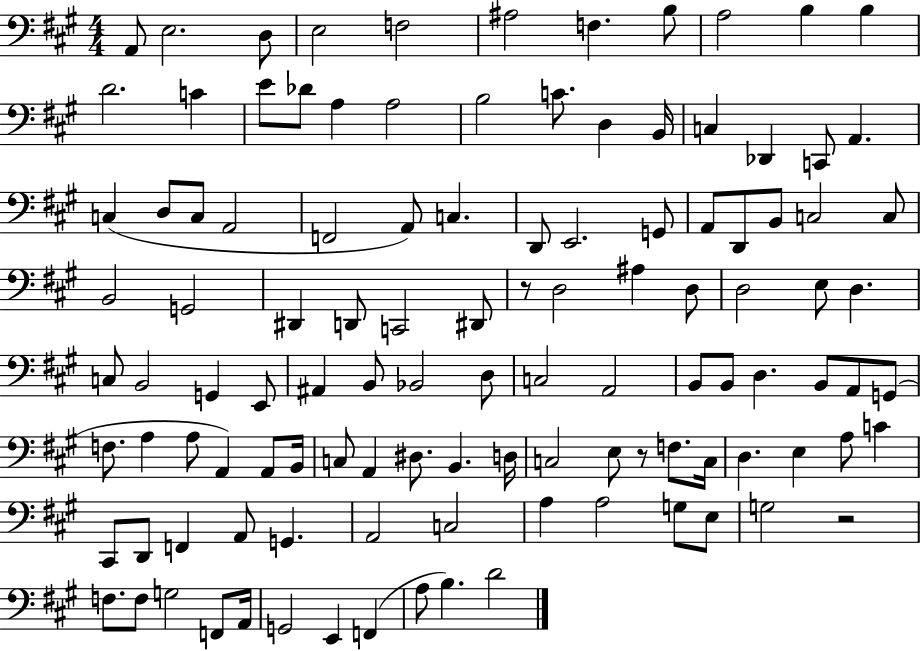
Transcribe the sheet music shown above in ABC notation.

X:1
T:
M:4/4
L:1/8
K:A clef=bass
A,, E,6 D, | E,4 =F,4 | ^A,4 =F,3 B, | A,4 B,2 B,2 |
D6 =C2 | E _D A,2 A,4 | B,4 =C3/2 D,2 B,,/2 | =C,2 _D,,2 =C,, A,,3 |
(=C,2 D, =C, A,,4 | =F,,4 A,,) =C,3 | D,, E,,6 =G,, | A,, D,, B,, =C,4 =C, |
B,,4 =G,,4 | ^D,,2 =D,, =C,,4 ^D,, | z D,4 ^A,2 D, | D,4 E, D,3 |
=C, B,,4 =G,,2 E,, | ^A,,2 B,, _B,,4 D, | =C,4 A,,4 | B,, B,, D,3 B,, A,, (=G,, |
=F,3/2 A,2 A, A,,2) A,, B,,/2 | =C, A,,2 ^D,3/2 B,,3 =D,/2 | =C,4 E, z =F,3/2 =C,/2 | D,3 E,2 A, =C2 |
C,, D,, =F,,2 A,, =G,,3 | A,,4 =C,4 | A,2 A,4 =G, E, | =G,4 z4 |
=F,3/2 =F, =G,4 =F,, A,,/2 | =G,,4 E,,2 (=F,,2 | A, B,3) D4 |]